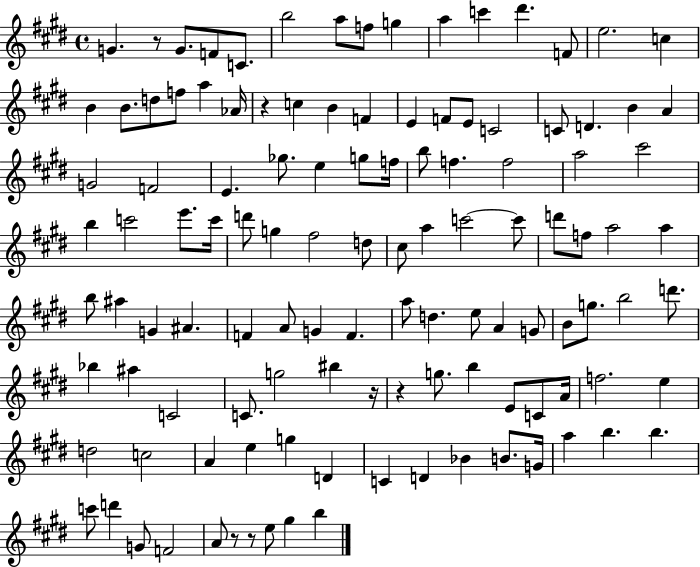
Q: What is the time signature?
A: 4/4